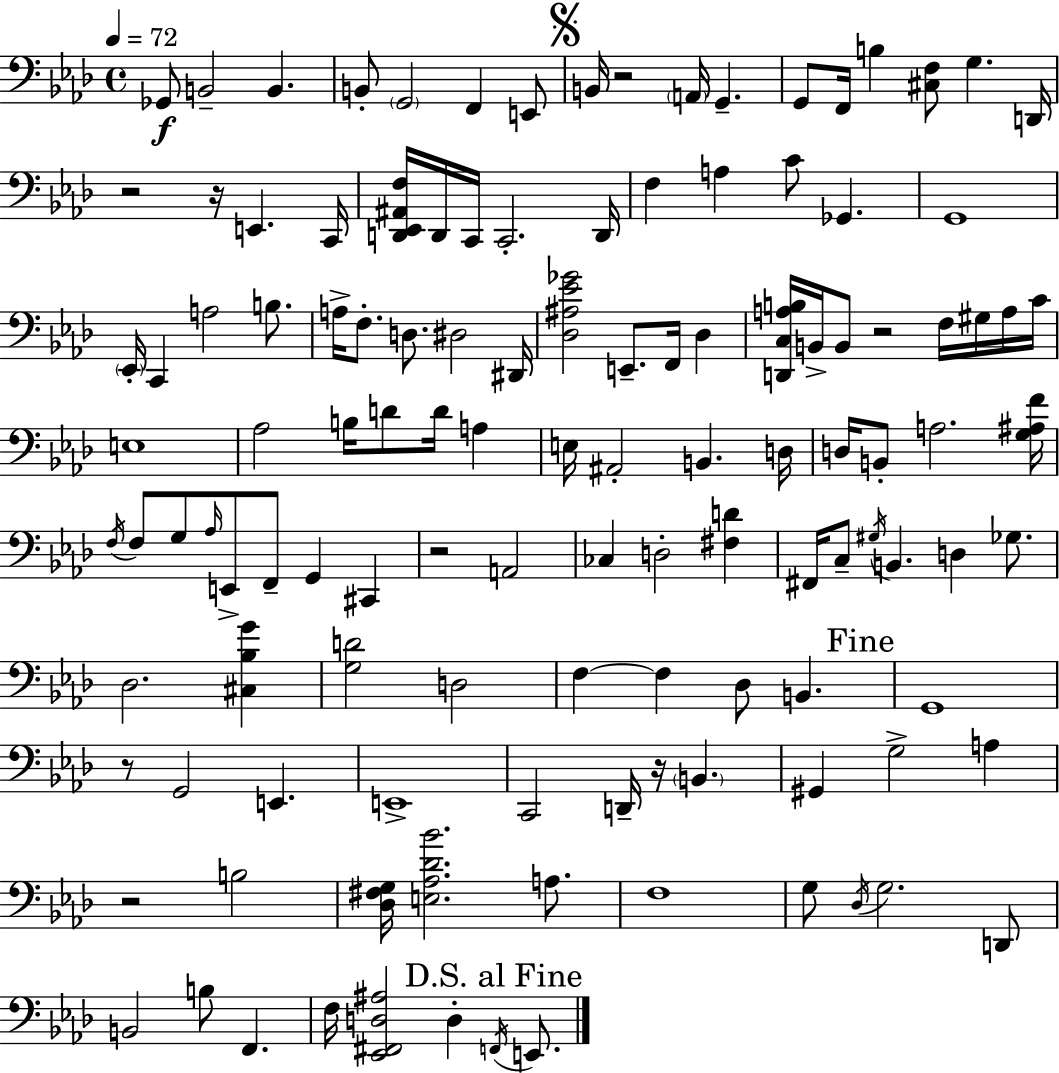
{
  \clef bass
  \time 4/4
  \defaultTimeSignature
  \key f \minor
  \tempo 4 = 72
  ges,8\f b,2-- b,4. | b,8-. \parenthesize g,2 f,4 e,8 | \mark \markup { \musicglyph "scripts.segno" } b,16 r2 \parenthesize a,16 g,4.-- | g,8 f,16 b4 <cis f>8 g4. d,16 | \break r2 r16 e,4. c,16 | <d, ees, ais, f>16 d,16 c,16 c,2.-. d,16 | f4 a4 c'8 ges,4. | g,1 | \break \parenthesize ees,16-. c,4 a2 b8. | a16-> f8.-. d8. dis2 dis,16 | <des ais ees' ges'>2 e,8.-- f,16 des4 | <d, c a b>16 b,16-> b,8 r2 f16 gis16 a16 c'16 | \break e1 | aes2 b16 d'8 d'16 a4 | e16 ais,2-. b,4. d16 | d16 b,8-. a2. <g ais f'>16 | \break \acciaccatura { f16 } f8 g8 \grace { aes16 } e,8-> f,8-- g,4 cis,4 | r2 a,2 | ces4 d2-. <fis d'>4 | fis,16 c8-- \acciaccatura { gis16 } b,4. d4 ges8. | \break des2. <cis bes g'>4 | <g d'>2 d2 | f4~ f4 des8 b,4. | \once \override Score.RehearsalMark.break-visibility = #begin-of-line-invisible \once \override Score.RehearsalMark.self-alignment-X = #RIGHT \mark "Fine" g,1 | \break r8 g,2 e,4. | e,1-> | c,2 d,16-- r16 \parenthesize b,4. | gis,4 g2-> a4 | \break r2 b2 | <des fis g>16 <e aes des' bes'>2. a8. | f1 | g8 \acciaccatura { des16 } g2. d,8 | \break b,2 b8 f,4. | f16 <ees, fis, d ais>2 d4-. \acciaccatura { f,16 } e,8. | \once \override Score.RehearsalMark.break-visibility = #begin-of-line-invisible \once \override Score.RehearsalMark.self-alignment-X = #RIGHT \mark "D.S. al Fine" \bar "|."
}